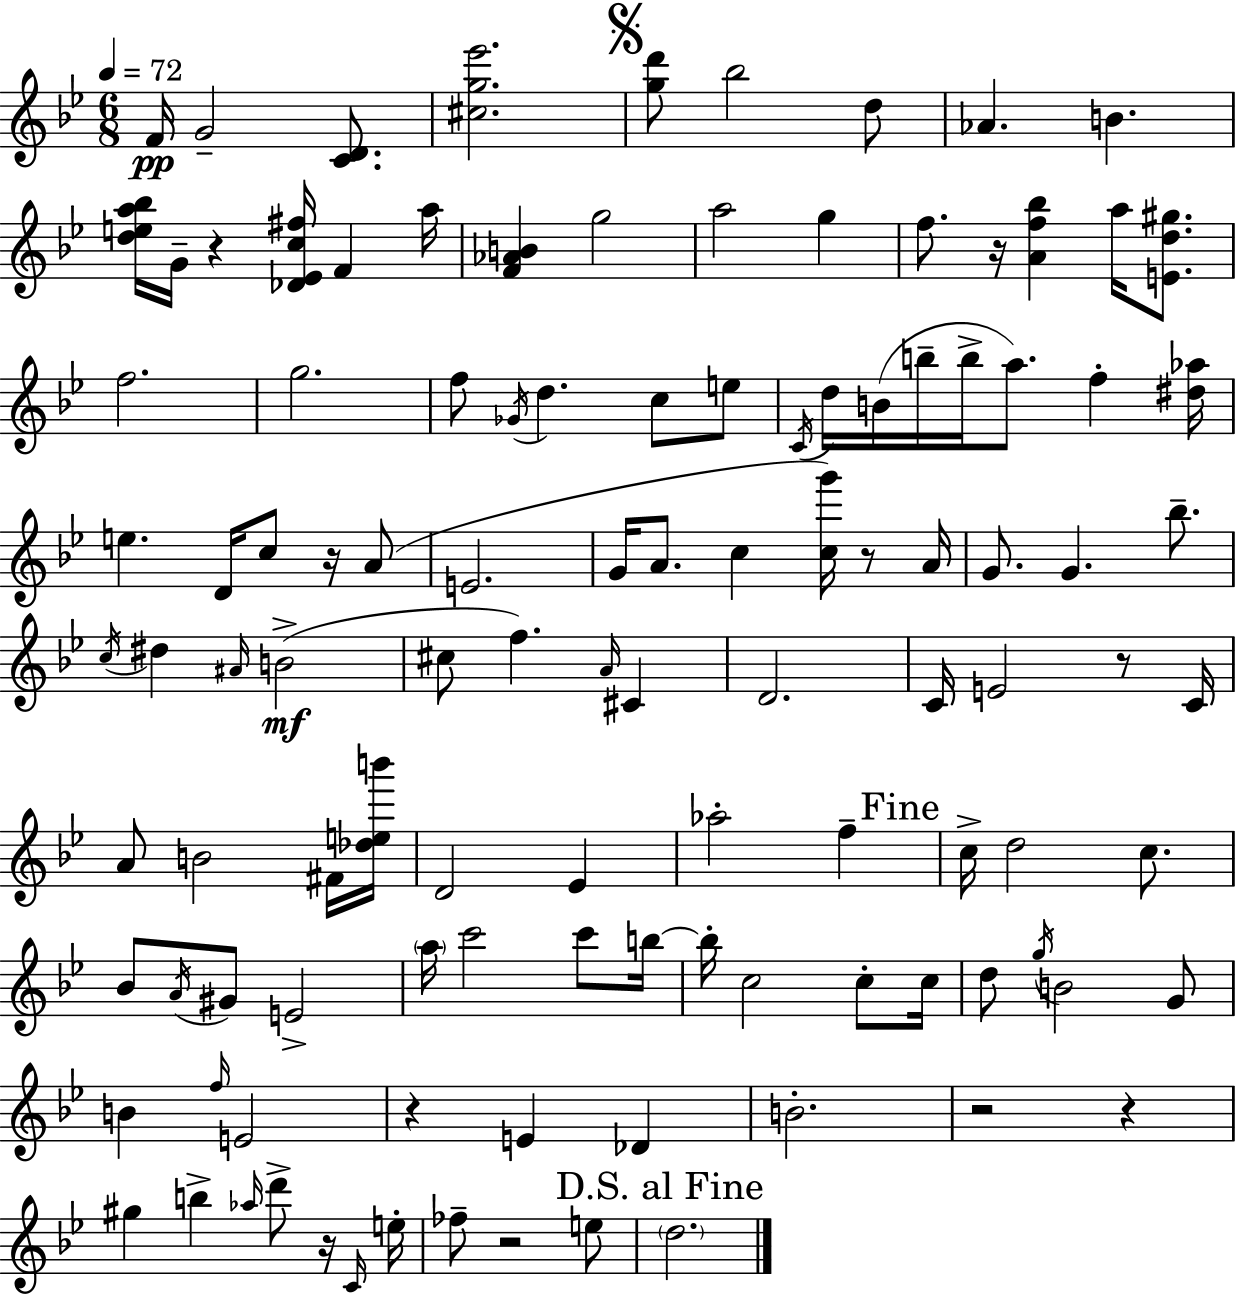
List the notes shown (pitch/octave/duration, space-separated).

F4/s G4/h [C4,D4]/e. [C#5,G5,Eb6]/h. [G5,D6]/e Bb5/h D5/e Ab4/q. B4/q. [D5,E5,A5,Bb5]/s G4/s R/q [Db4,Eb4,C5,F#5]/s F4/q A5/s [F4,Ab4,B4]/q G5/h A5/h G5/q F5/e. R/s [A4,F5,Bb5]/q A5/s [E4,D5,G#5]/e. F5/h. G5/h. F5/e {Gb4/s} D5/q. C5/e E5/e {C4/s} D5/s B4/s B5/s B5/s A5/e. F5/q [D#5,Ab5]/s E5/q. D4/s C5/e R/s A4/e E4/h. G4/s A4/e. C5/q [C5,G6]/s R/e A4/s G4/e. G4/q. Bb5/e. {C5/s} D#5/q {A#4/s} B4/h C#5/e F5/q. {A4/s} C#4/q D4/h. C4/s E4/h R/e C4/s A4/e B4/h F#4/s [Db5,E5,B6]/s D4/h Eb4/q Ab5/h F5/q C5/s D5/h C5/e. Bb4/e {A4/s} G#4/e E4/h A5/s C6/h C6/e B5/s B5/s C5/h C5/e C5/s D5/e {G5/s} B4/h G4/e B4/q {F5/s} E4/h R/q E4/q Db4/q B4/h. R/h R/q G#5/q B5/q {Ab5/s} D6/e R/s {C4/s} E5/s Fb5/e R/h E5/e D5/h.